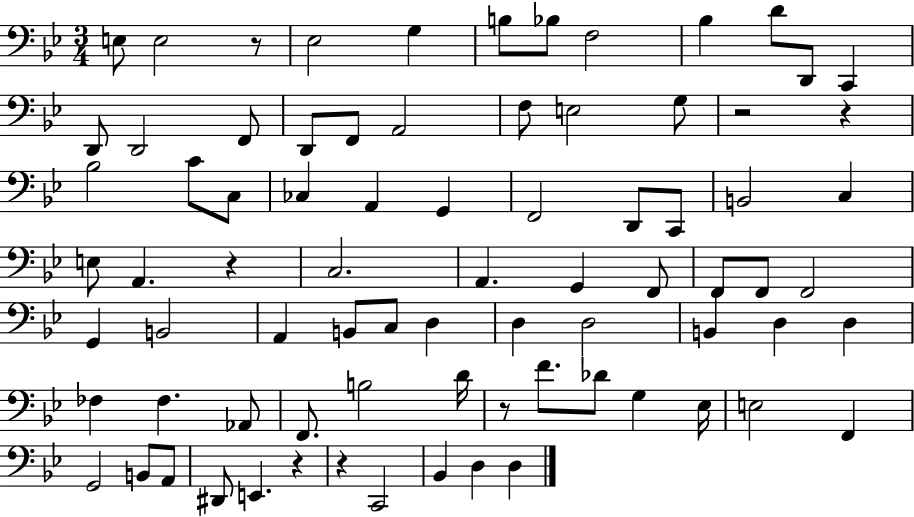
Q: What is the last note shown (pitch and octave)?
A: D3